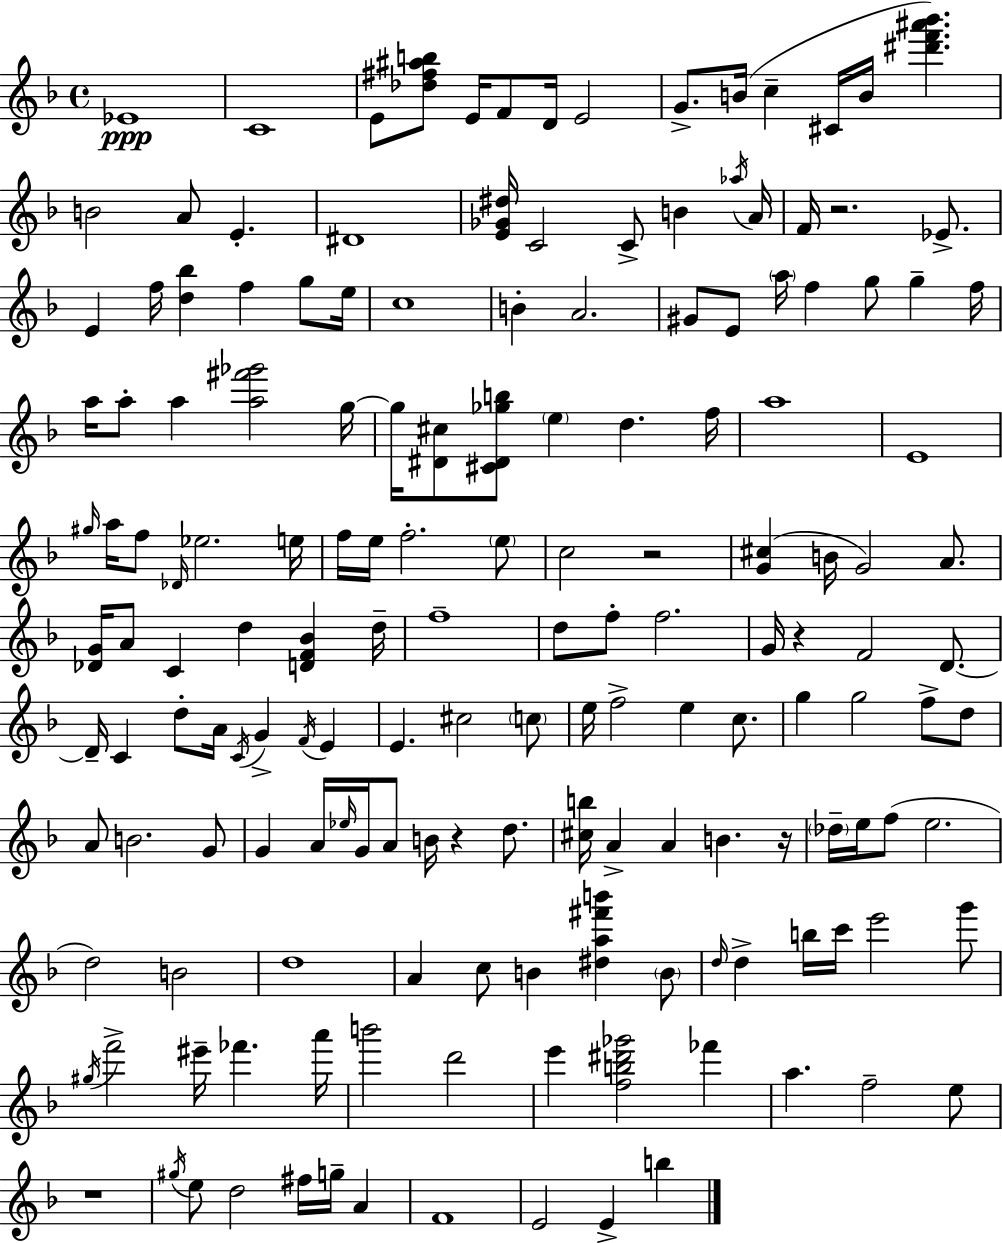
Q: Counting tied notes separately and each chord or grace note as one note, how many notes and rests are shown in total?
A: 163